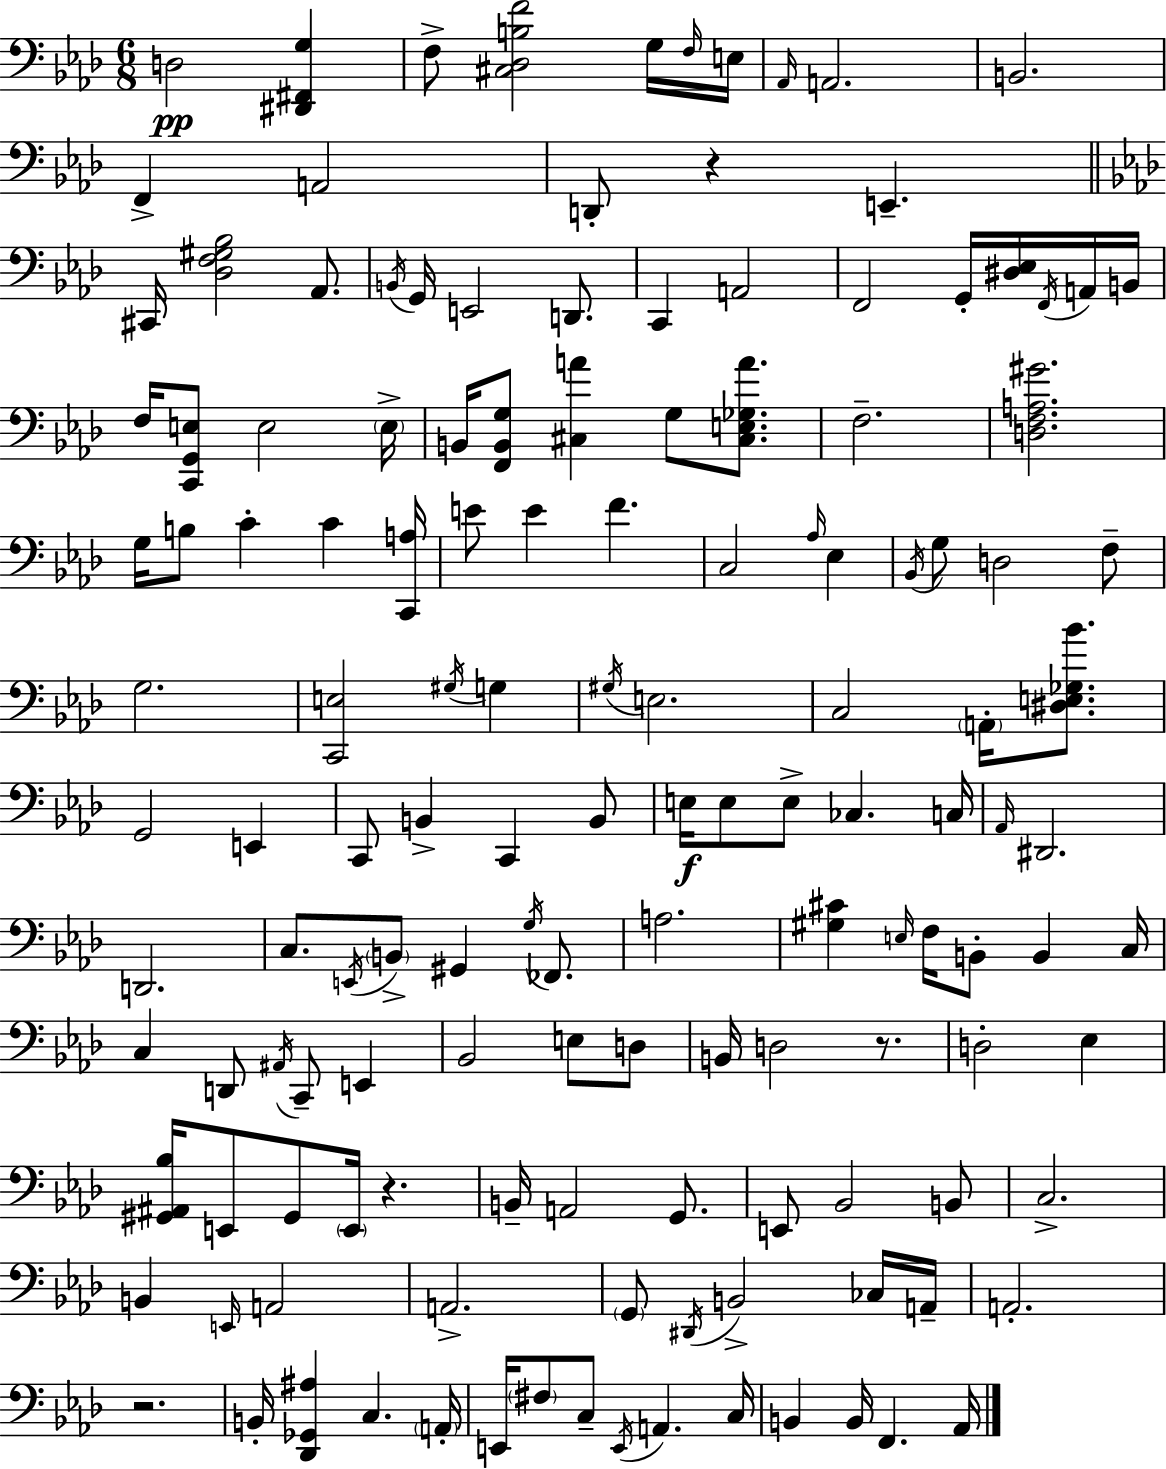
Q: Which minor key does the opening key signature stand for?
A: F minor